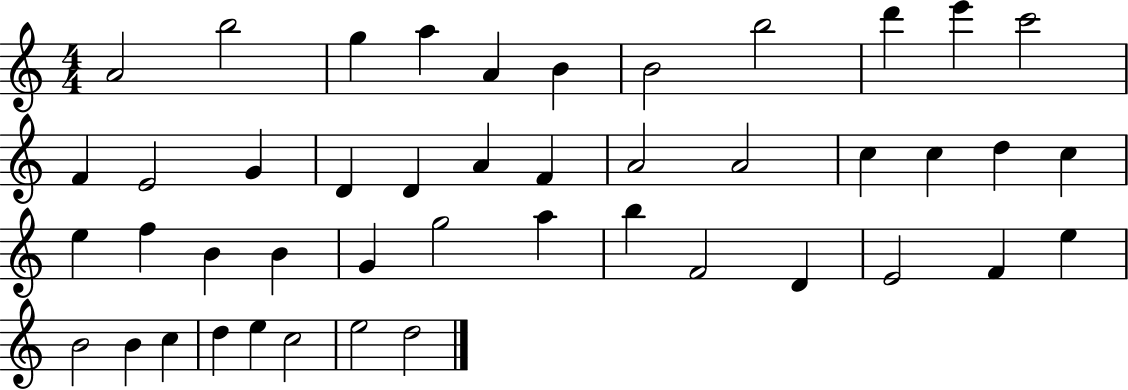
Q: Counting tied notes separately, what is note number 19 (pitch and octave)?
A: A4